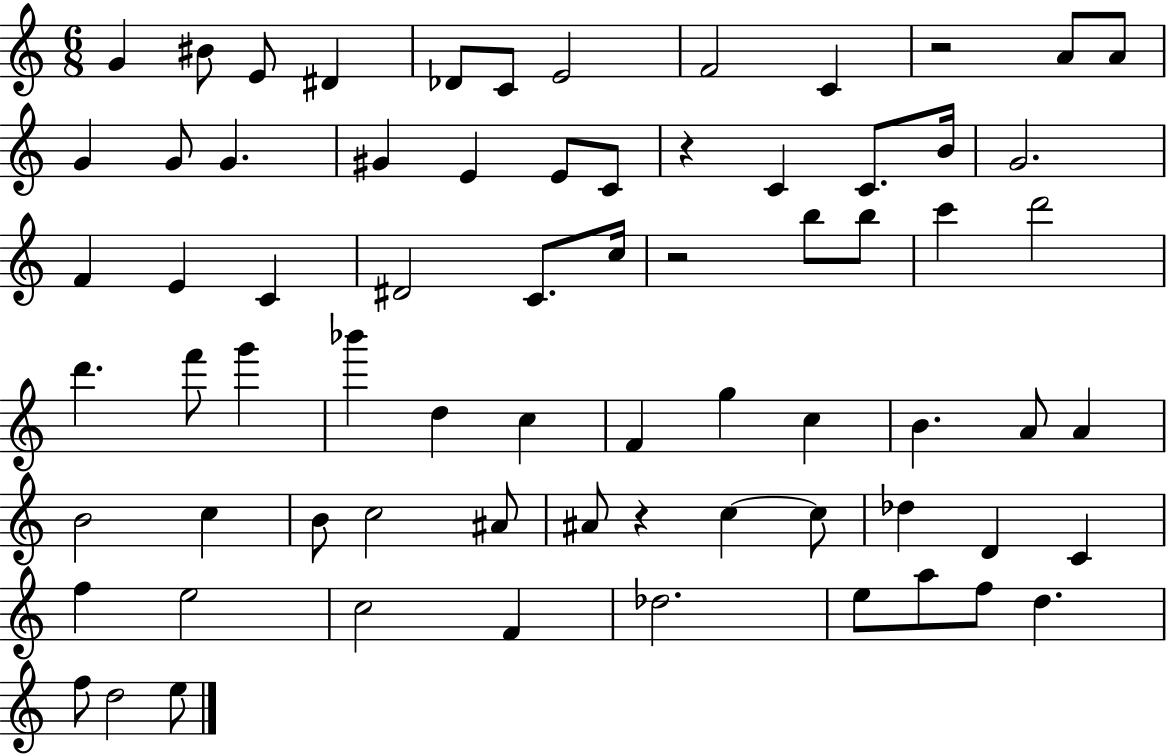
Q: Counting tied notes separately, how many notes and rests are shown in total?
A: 71